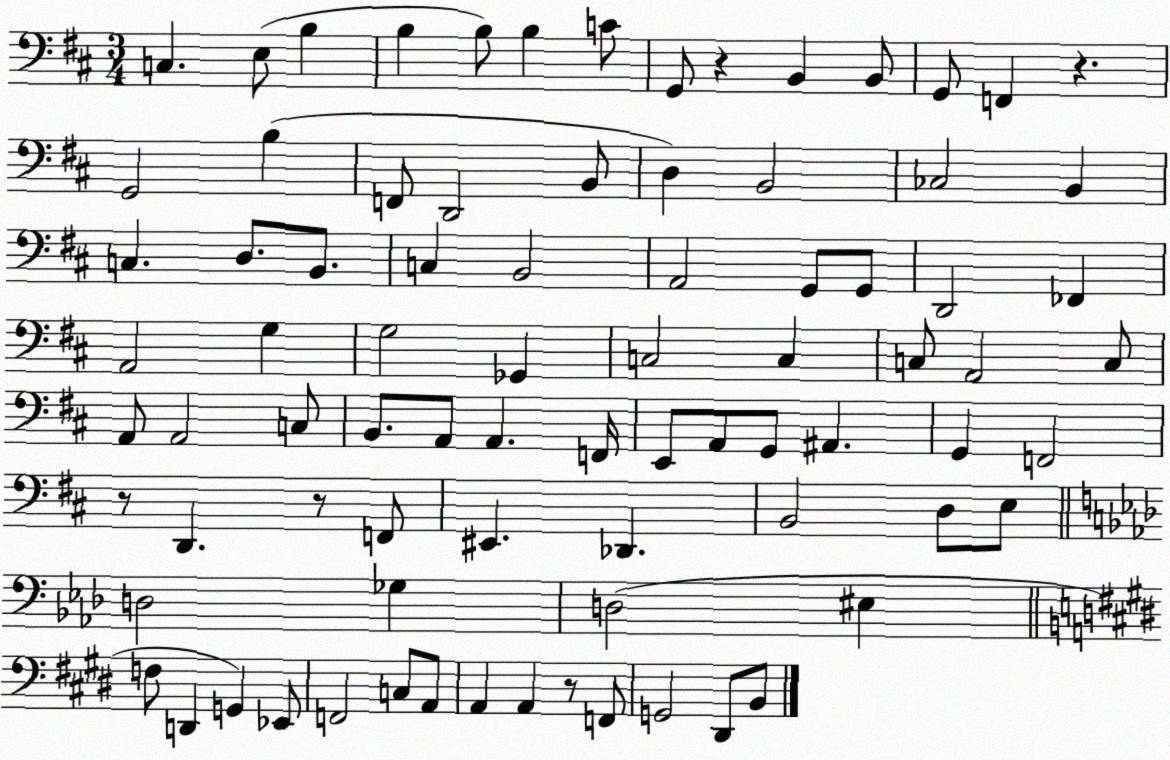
X:1
T:
M:3/4
L:1/8
K:D clef=bass
=C,3 (E, B,2 | B,2 B,) B,2 =C | G,, z2 B,,2 B,, | G,, =F,,2 z3 |
G,,4 (B,2 | =F,, D,,4 B,, | D,2) B,,4 | _C,4 B,,2 |
=C,3 D,3/2 B,,3/2 | =C,2 B,,4 | A,,4 G,, G,, | D,,4 _F,,2 |
A,,4 G,2 | G,4 _G,,2 | =C,4 =C,2 | =C, A,,4 =C, |
A,, A,,4 =C, | B,,3/2 A,, A,,3 =F,,/2 | E,, A,, G,, ^A,,3 | G,,2 =F,,4 |
z D,,3 z =F,, | ^E,,3 _D,,3 | B,,4 D, E, ||
K:Ab clef=bass
=D,4 _G,2 | (=D,4 ^E,2 ||
K:E clef=bass
=F, =D,,2 =G,,2) _E,, | =F,,4 =C, A,, | A,,2 A,,2 z =F,, | =G,,4 D,, B,, |]